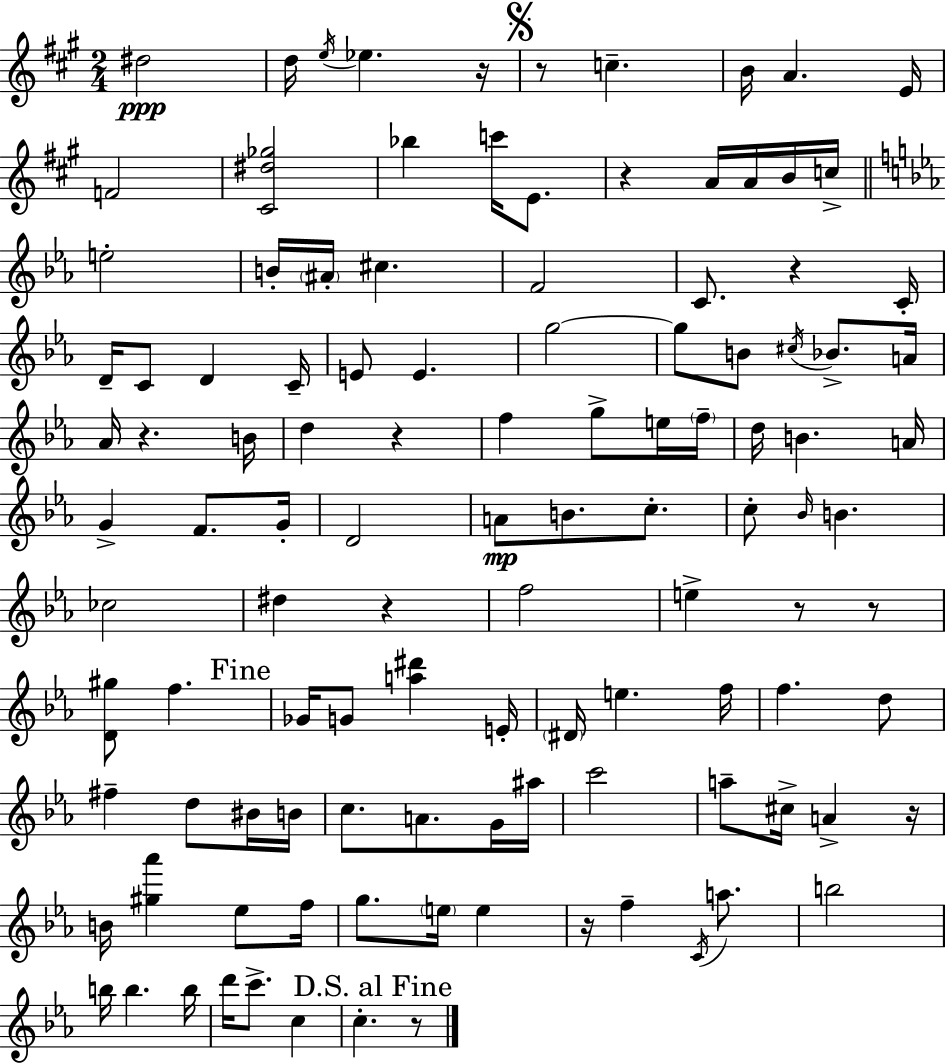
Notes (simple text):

D#5/h D5/s {E5/s} Eb5/q. R/s R/e C5/q. B4/s A4/q. E4/s F4/h [C#4,D#5,Gb5]/h Bb5/q C6/s E4/e. R/q A4/s A4/s B4/s C5/s E5/h B4/s A#4/s C#5/q. F4/h C4/e. R/q C4/s D4/s C4/e D4/q C4/s E4/e E4/q. G5/h G5/e B4/e {C#5/s} Bb4/e. A4/s Ab4/s R/q. B4/s D5/q R/q F5/q G5/e E5/s F5/s D5/s B4/q. A4/s G4/q F4/e. G4/s D4/h A4/e B4/e. C5/e. C5/e {Bb4/s} B4/q. Cb5/h D#5/q R/q F5/h E5/q R/e R/e [D4,G#5]/e F5/q. Gb4/s G4/e [A5,D#6]/q E4/s D#4/s E5/q. F5/s F5/q. D5/e F#5/q D5/e B#4/s B4/s C5/e. A4/e. G4/s A#5/s C6/h A5/e C#5/s A4/q R/s B4/s [G#5,Ab6]/q Eb5/e F5/s G5/e. E5/s E5/q R/s F5/q {C4/s} A5/e. B5/h B5/s B5/q. B5/s D6/s C6/e. C5/q C5/q. R/e